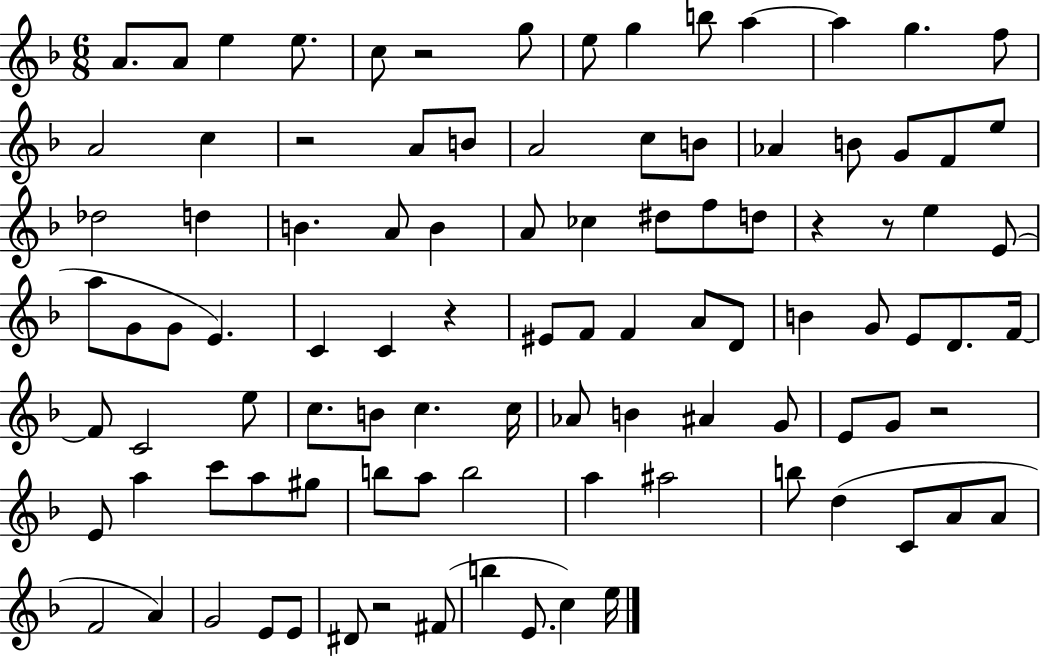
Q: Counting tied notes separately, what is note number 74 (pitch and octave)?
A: B5